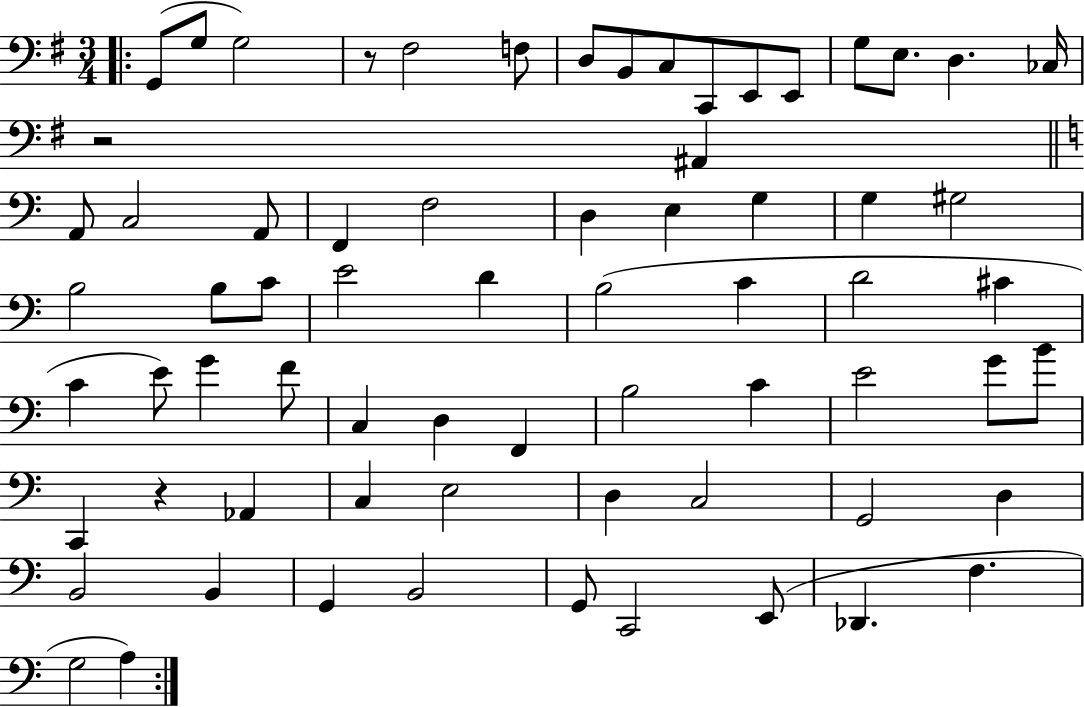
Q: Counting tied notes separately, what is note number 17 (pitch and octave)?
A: A2